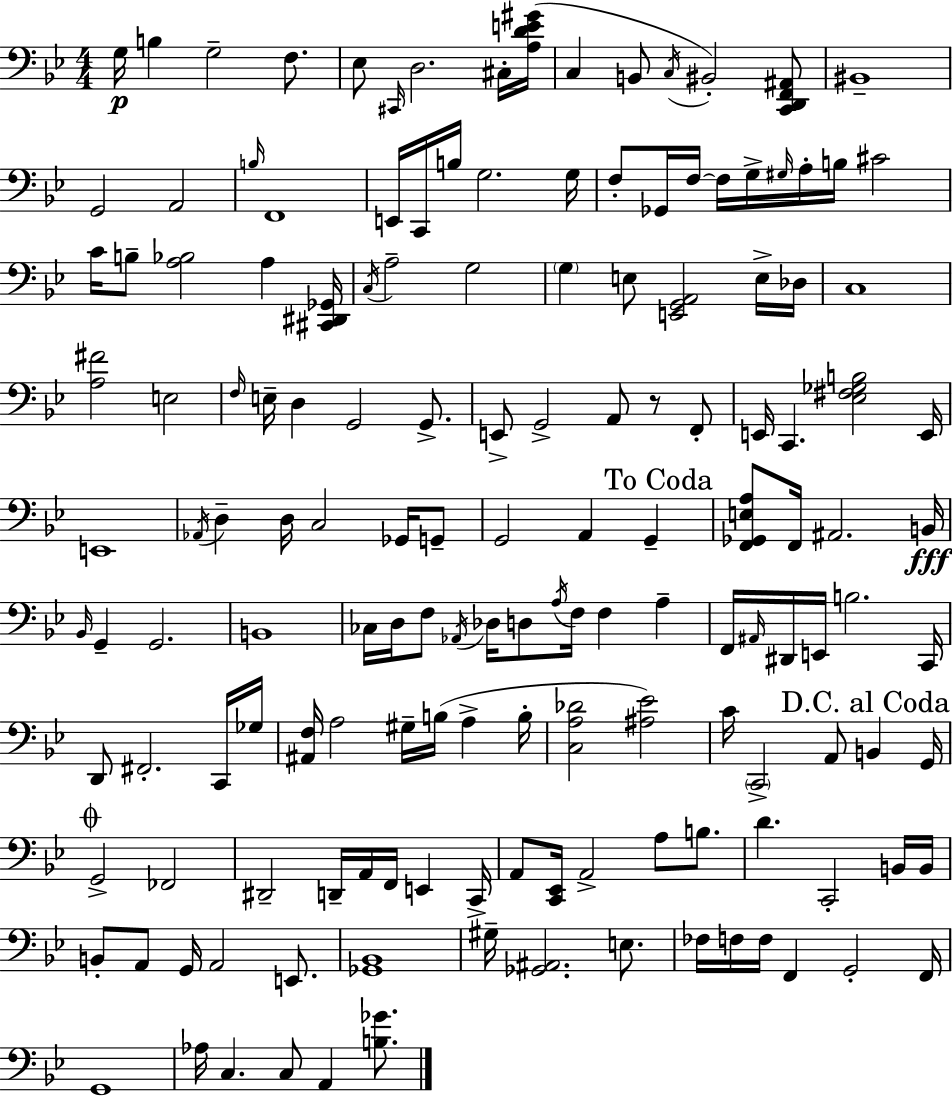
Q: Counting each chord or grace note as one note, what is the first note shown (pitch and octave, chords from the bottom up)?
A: G3